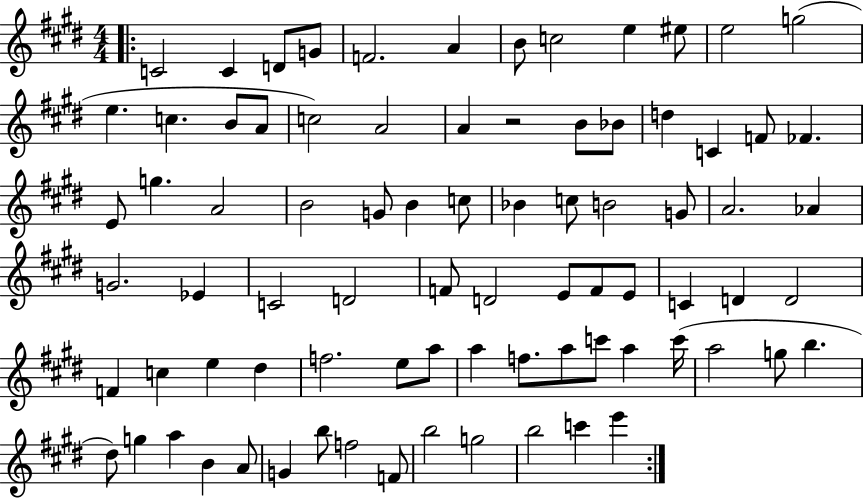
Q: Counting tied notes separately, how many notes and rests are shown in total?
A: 81